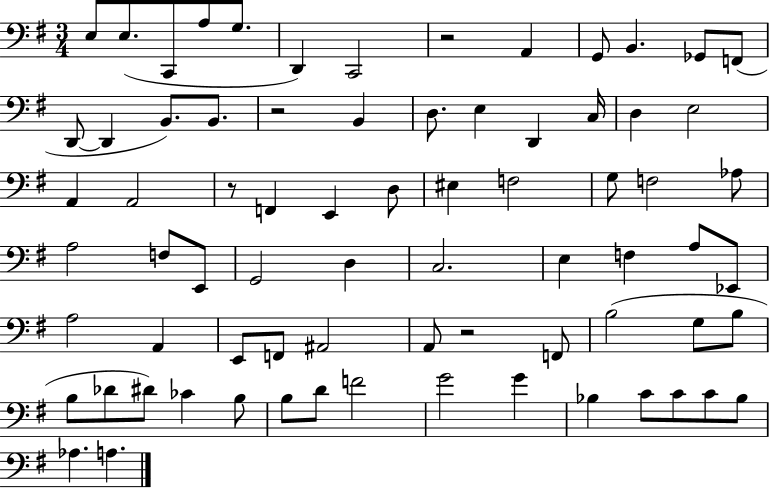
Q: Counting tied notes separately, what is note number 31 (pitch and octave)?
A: G3